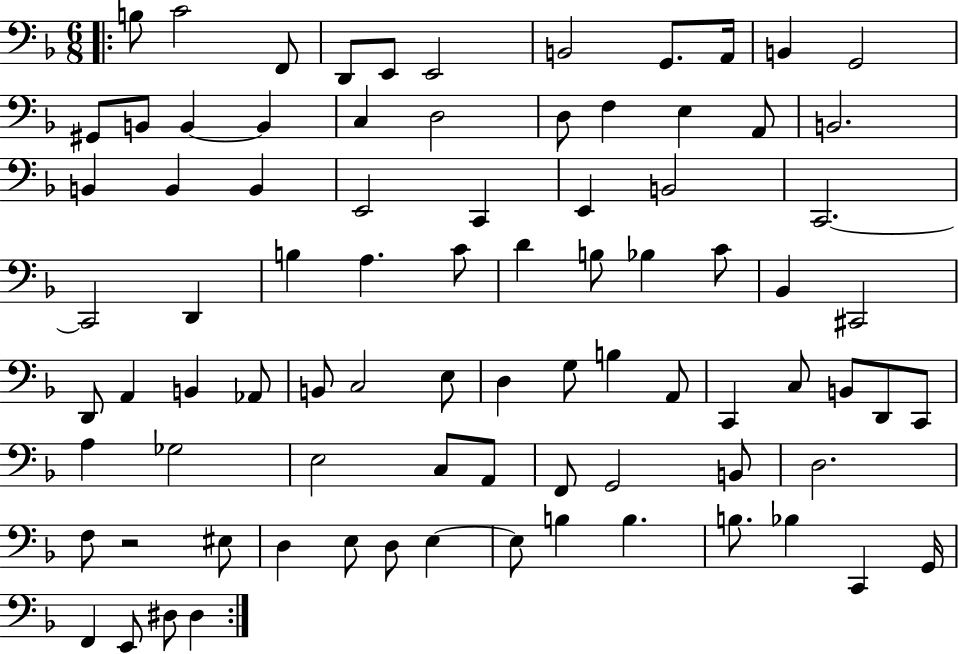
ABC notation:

X:1
T:
M:6/8
L:1/8
K:F clef=bass
|: =B, C4 F,, | D,, E,, E,,4 | =B,,4 G,,3/2 A,,/2 | =B,,2 G,,4 |
^G,, =B,, =B,,2- =B,,2 | C,2 D,4 | D, F,2 E,2 A,, | =B,,6 |
=B,,2 =B,,2 =B,,2 | E,,4 C,,2 | E,,2 =B,,4 | C,,6- |
C,,4 D,,2 | =B,2 A,3 C | D2 =B, _B,2 C | B,,2 ^C,,4 |
D,, A,,2 =B,,2 _A,, | =B,, C,4 E, | D,2 G, =B,2 A,, | C,,2 C, =B,, D,, C,, |
A,2 _G,4 | E,4 C, A,, | F,, G,,4 =B,, | D,6 |
F, z4 ^E, | D,2 E, D, E,2- | E, =B,2 =B,3 | =B,3/2 _B,2 C,,2 G,,/2 |
F,,2 E,, ^D, ^D,2 :|